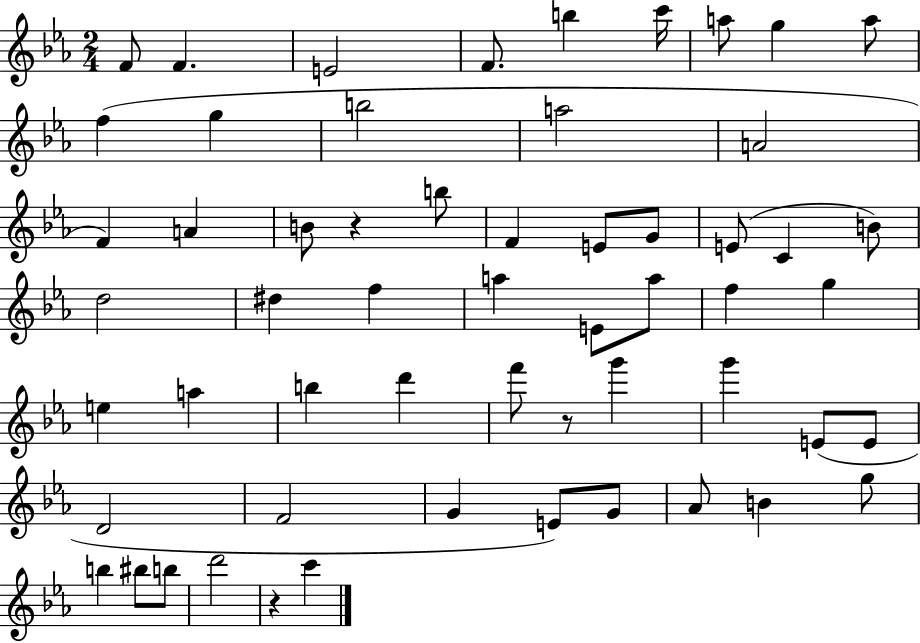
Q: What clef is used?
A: treble